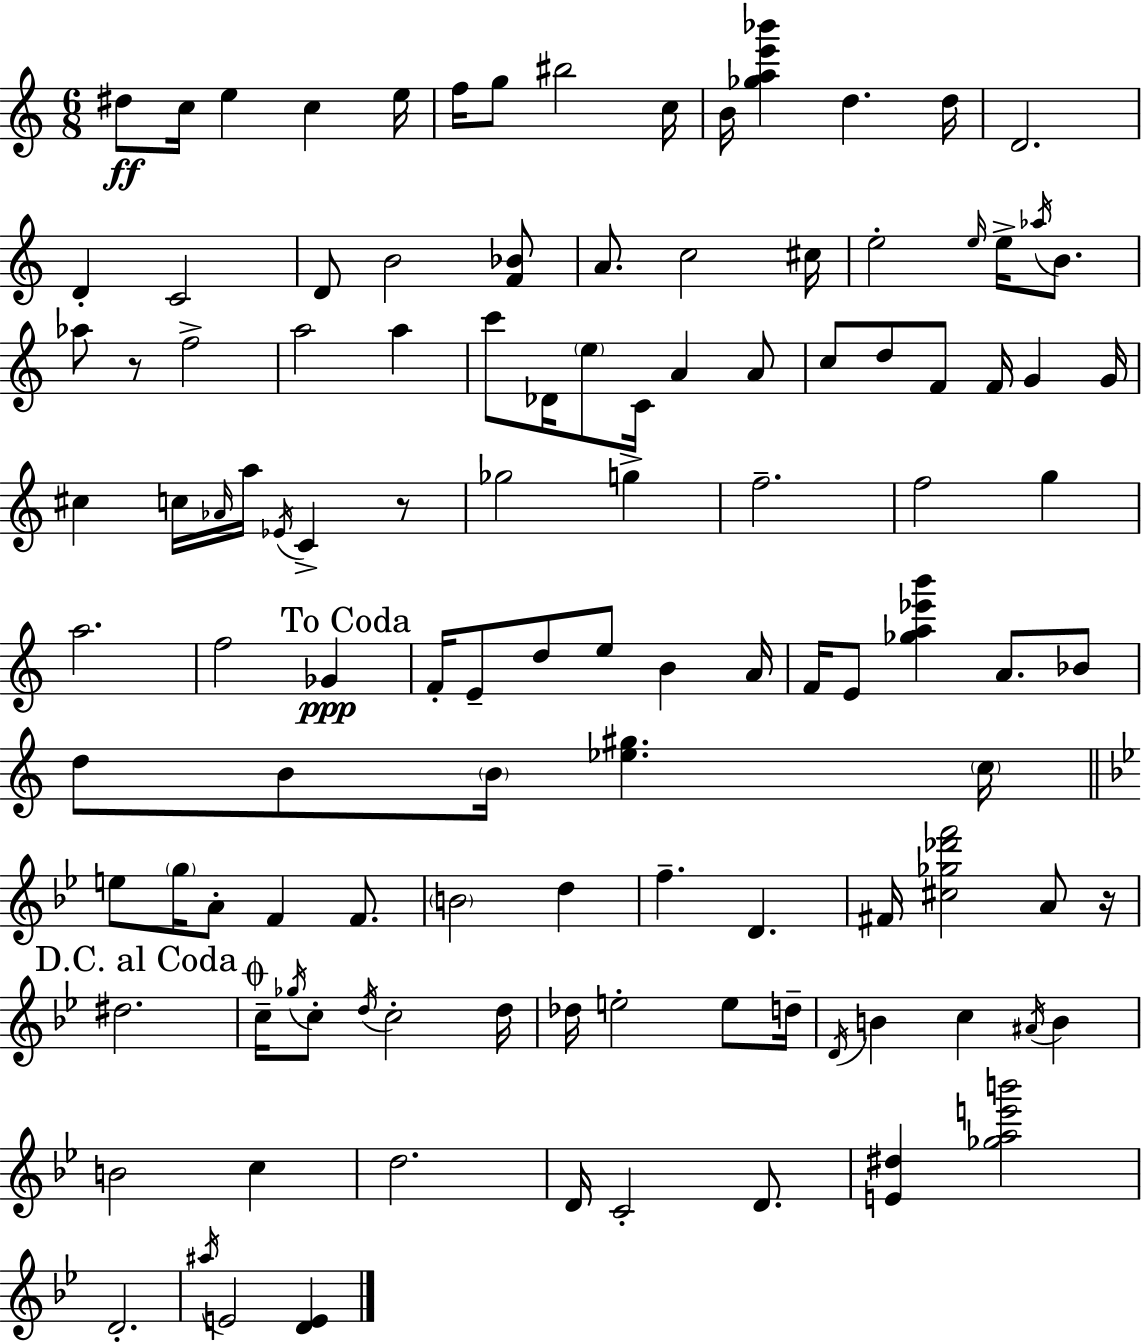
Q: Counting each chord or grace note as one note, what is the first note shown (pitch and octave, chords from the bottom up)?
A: D#5